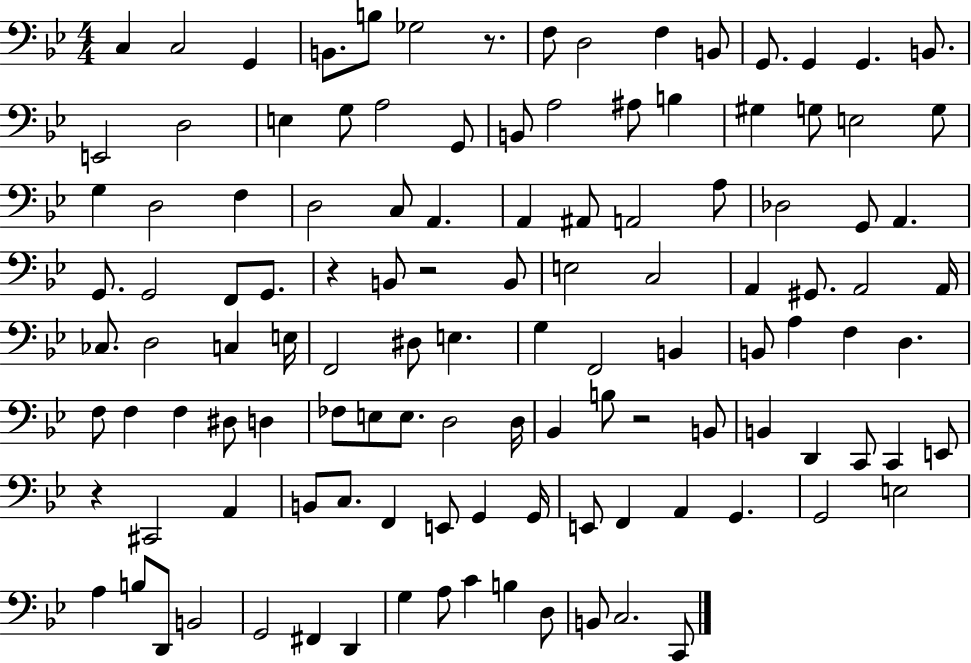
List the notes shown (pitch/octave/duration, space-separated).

C3/q C3/h G2/q B2/e. B3/e Gb3/h R/e. F3/e D3/h F3/q B2/e G2/e. G2/q G2/q. B2/e. E2/h D3/h E3/q G3/e A3/h G2/e B2/e A3/h A#3/e B3/q G#3/q G3/e E3/h G3/e G3/q D3/h F3/q D3/h C3/e A2/q. A2/q A#2/e A2/h A3/e Db3/h G2/e A2/q. G2/e. G2/h F2/e G2/e. R/q B2/e R/h B2/e E3/h C3/h A2/q G#2/e. A2/h A2/s Cb3/e. D3/h C3/q E3/s F2/h D#3/e E3/q. G3/q F2/h B2/q B2/e A3/q F3/q D3/q. F3/e F3/q F3/q D#3/e D3/q Fb3/e E3/e E3/e. D3/h D3/s Bb2/q B3/e R/h B2/e B2/q D2/q C2/e C2/q E2/e R/q C#2/h A2/q B2/e C3/e. F2/q E2/e G2/q G2/s E2/e F2/q A2/q G2/q. G2/h E3/h A3/q B3/e D2/e B2/h G2/h F#2/q D2/q G3/q A3/e C4/q B3/q D3/e B2/e C3/h. C2/e